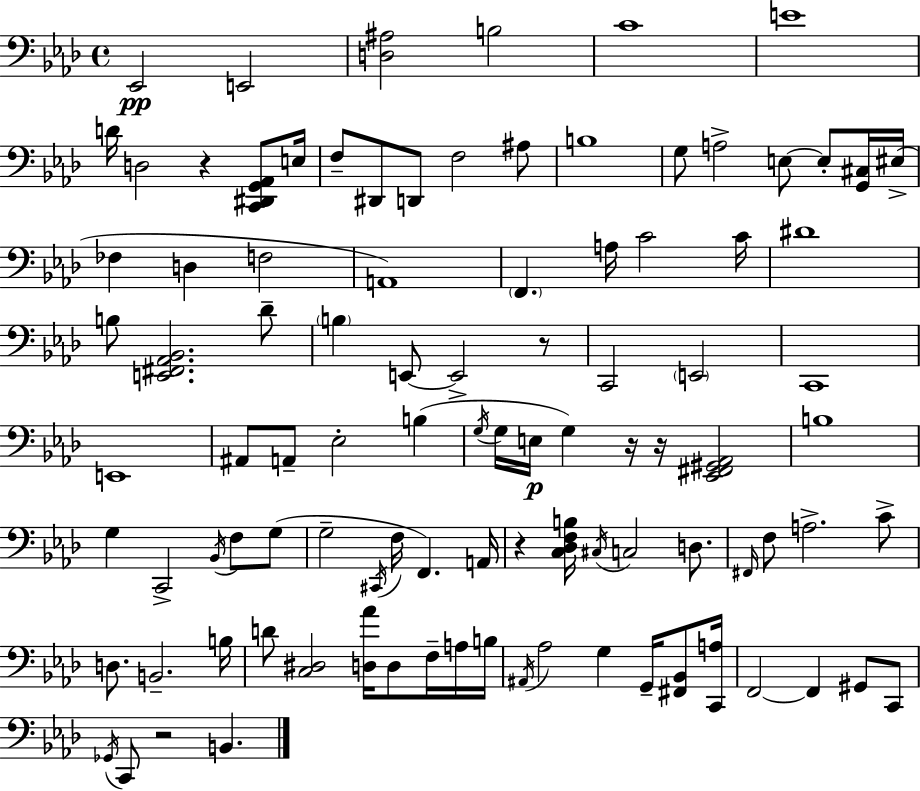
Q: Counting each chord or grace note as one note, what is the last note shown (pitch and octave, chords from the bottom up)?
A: B2